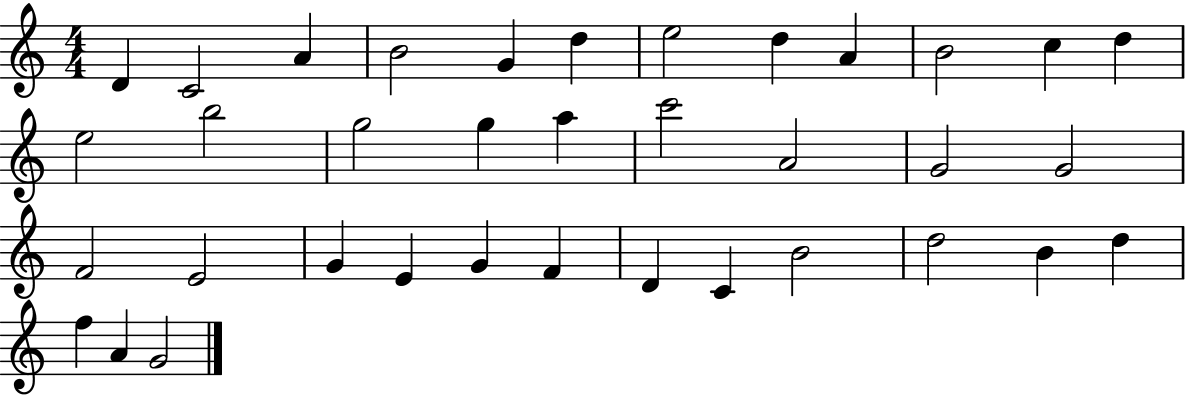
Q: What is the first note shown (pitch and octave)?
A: D4